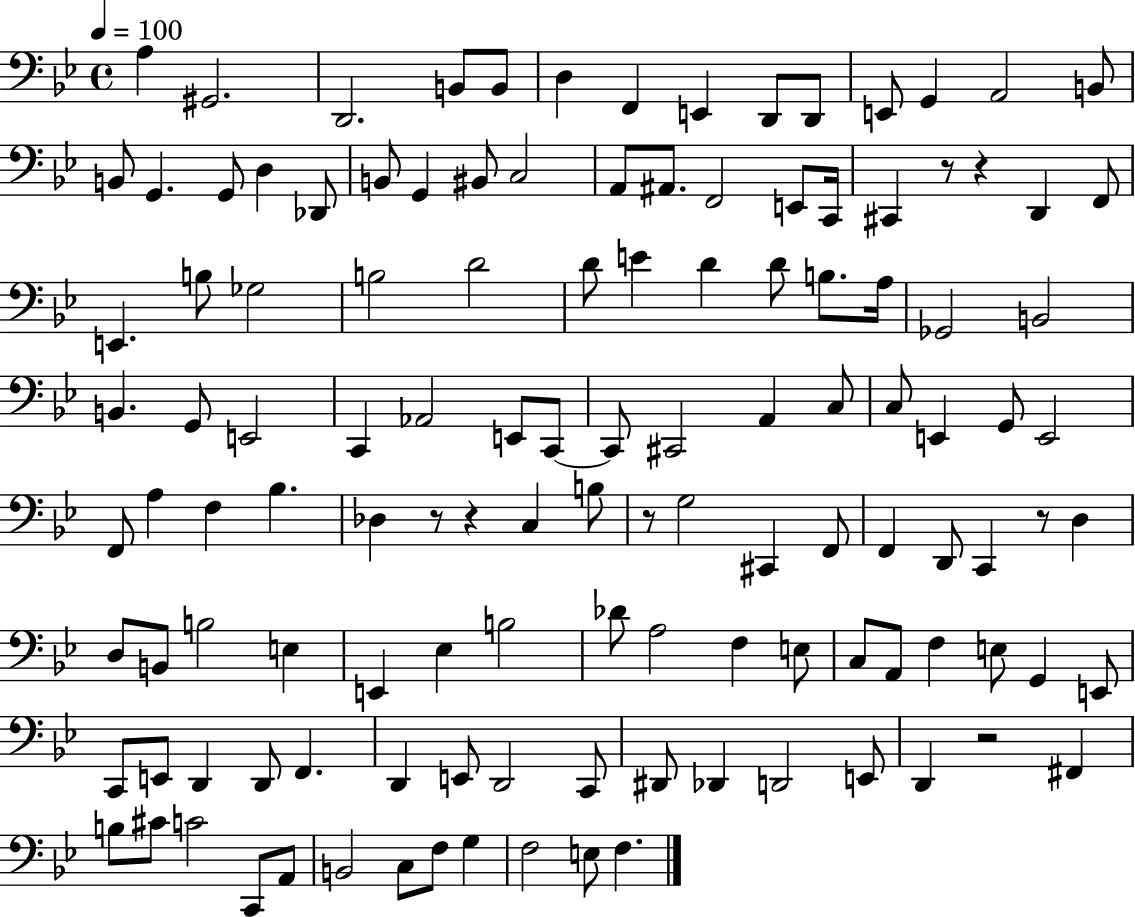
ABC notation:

X:1
T:
M:C
L:1/8
Q:1/4=100
K:Bb clef=bass
A,2 ^G,,6 | D,,6 =B,, =B,, | D,2 F,,2 =E,,2 D,, D,, | =E,, G,,2 A,,4 =B,, |
=B,, G,,3 G,, D,2 _D,, | =B,, G,,2 ^B,, C,4 | A,, ^A,,3/2 F,,4 =E,, C,,/2 | ^C,,2 z z2 D,,2 F,, |
=E,,3 =B, _G,4 | =B,4 D4 | D =E2 D2 D =B,3/2 A,/2 | _G,,4 =B,,4 |
=B,,3 G,, =E,,4 | C,,2 _A,,4 =E,, C,,- | C,, ^C,,4 A,,2 =C, | C, =E,,2 G,, =E,,4 |
F,, A,2 F,2 B,3 | _D,2 z z2 C,2 =B, | z G,4 ^C,,2 F,, | F,,2 D,, C,,2 z D,2 |
D, =B,, =B,4 =E,2 | =E,,2 _E,2 =B,4 | _D A,4 F,2 =E, | C, A,, F,2 =E, G,,2 =E,, |
C,, =E,, D,,2 D,, F,,3 | D,,2 =E,, D,,4 C,, | ^D,, _D,,2 =D,,4 =E,, | D,,2 z4 ^F,,2 |
=B, ^C =C4 =C,, A,, | =B,,4 C, F, G,2 | F,4 =E, F,3 |]